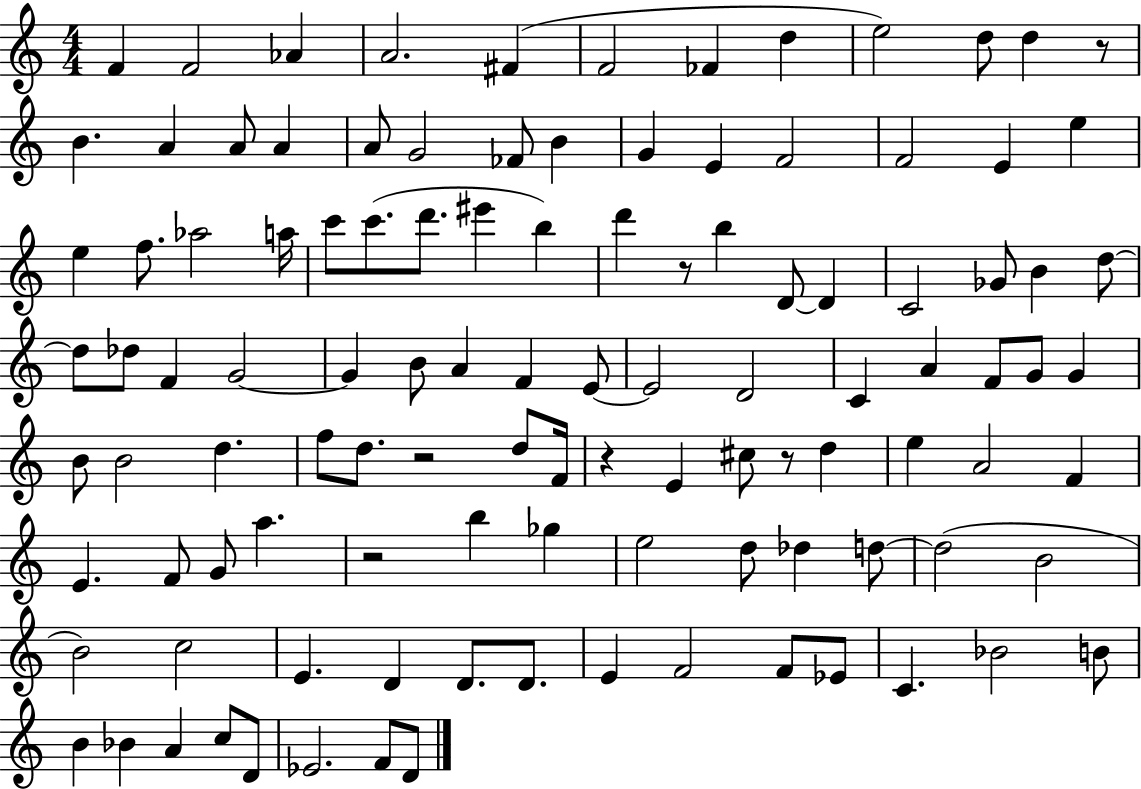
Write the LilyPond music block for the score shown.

{
  \clef treble
  \numericTimeSignature
  \time 4/4
  \key c \major
  f'4 f'2 aes'4 | a'2. fis'4( | f'2 fes'4 d''4 | e''2) d''8 d''4 r8 | \break b'4. a'4 a'8 a'4 | a'8 g'2 fes'8 b'4 | g'4 e'4 f'2 | f'2 e'4 e''4 | \break e''4 f''8. aes''2 a''16 | c'''8 c'''8.( d'''8. eis'''4 b''4) | d'''4 r8 b''4 d'8~ d'4 | c'2 ges'8 b'4 d''8~ | \break d''8 des''8 f'4 g'2~ | g'4 b'8 a'4 f'4 e'8~ | e'2 d'2 | c'4 a'4 f'8 g'8 g'4 | \break b'8 b'2 d''4. | f''8 d''8. r2 d''8 f'16 | r4 e'4 cis''8 r8 d''4 | e''4 a'2 f'4 | \break e'4. f'8 g'8 a''4. | r2 b''4 ges''4 | e''2 d''8 des''4 d''8~ | d''2( b'2 | \break b'2) c''2 | e'4. d'4 d'8. d'8. | e'4 f'2 f'8 ees'8 | c'4. bes'2 b'8 | \break b'4 bes'4 a'4 c''8 d'8 | ees'2. f'8 d'8 | \bar "|."
}